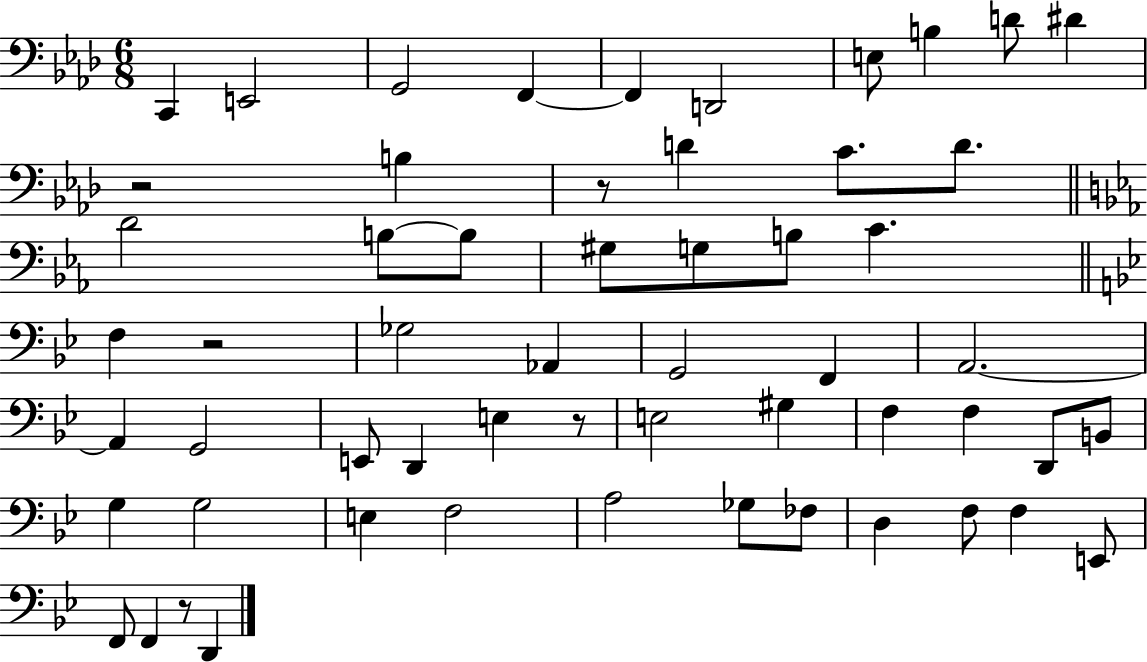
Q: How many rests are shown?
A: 5